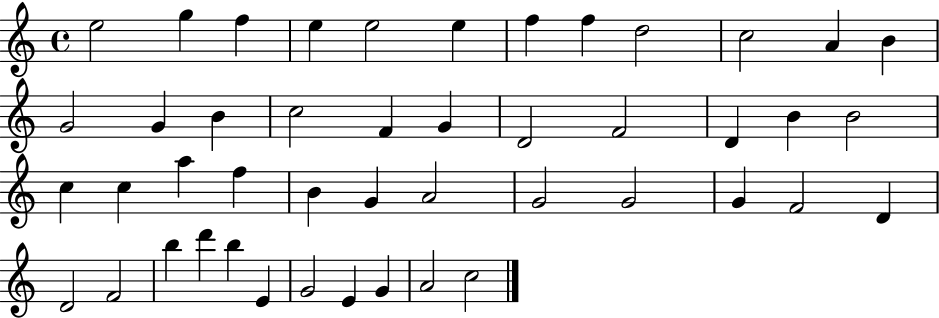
{
  \clef treble
  \time 4/4
  \defaultTimeSignature
  \key c \major
  e''2 g''4 f''4 | e''4 e''2 e''4 | f''4 f''4 d''2 | c''2 a'4 b'4 | \break g'2 g'4 b'4 | c''2 f'4 g'4 | d'2 f'2 | d'4 b'4 b'2 | \break c''4 c''4 a''4 f''4 | b'4 g'4 a'2 | g'2 g'2 | g'4 f'2 d'4 | \break d'2 f'2 | b''4 d'''4 b''4 e'4 | g'2 e'4 g'4 | a'2 c''2 | \break \bar "|."
}